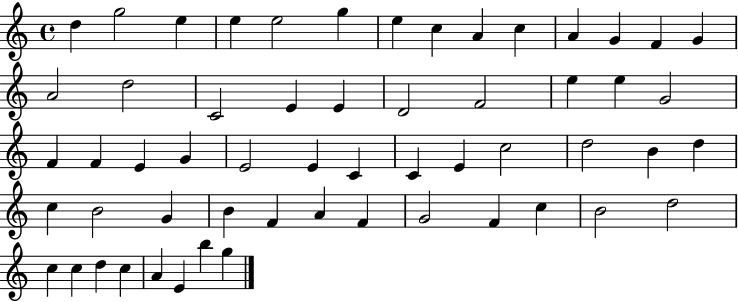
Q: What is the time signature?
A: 4/4